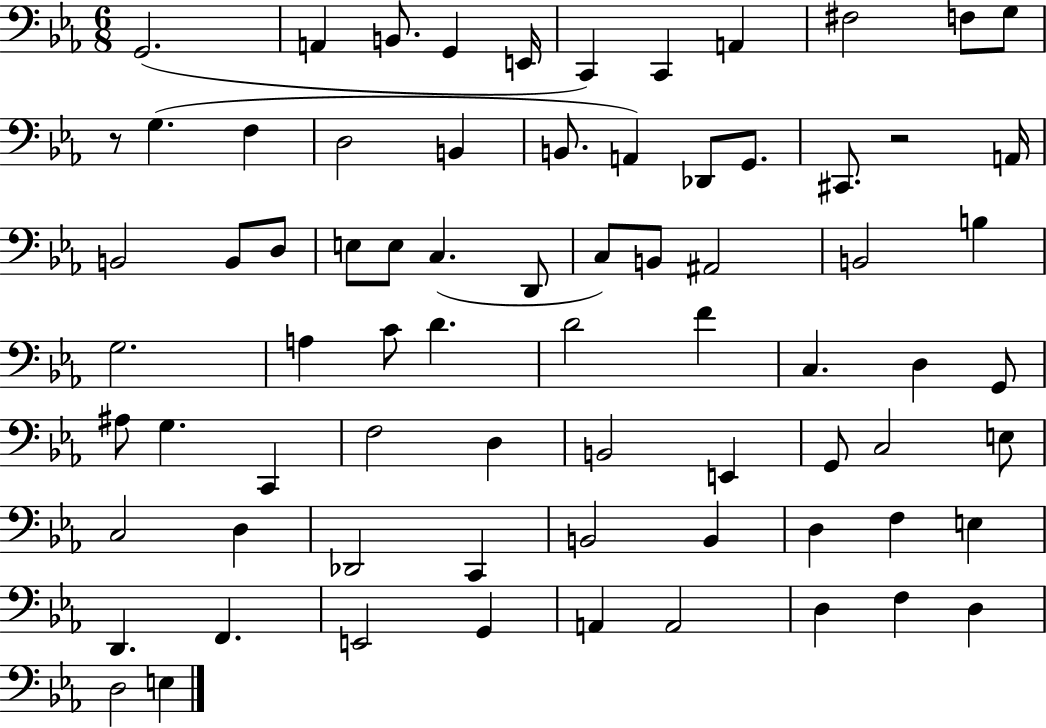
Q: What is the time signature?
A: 6/8